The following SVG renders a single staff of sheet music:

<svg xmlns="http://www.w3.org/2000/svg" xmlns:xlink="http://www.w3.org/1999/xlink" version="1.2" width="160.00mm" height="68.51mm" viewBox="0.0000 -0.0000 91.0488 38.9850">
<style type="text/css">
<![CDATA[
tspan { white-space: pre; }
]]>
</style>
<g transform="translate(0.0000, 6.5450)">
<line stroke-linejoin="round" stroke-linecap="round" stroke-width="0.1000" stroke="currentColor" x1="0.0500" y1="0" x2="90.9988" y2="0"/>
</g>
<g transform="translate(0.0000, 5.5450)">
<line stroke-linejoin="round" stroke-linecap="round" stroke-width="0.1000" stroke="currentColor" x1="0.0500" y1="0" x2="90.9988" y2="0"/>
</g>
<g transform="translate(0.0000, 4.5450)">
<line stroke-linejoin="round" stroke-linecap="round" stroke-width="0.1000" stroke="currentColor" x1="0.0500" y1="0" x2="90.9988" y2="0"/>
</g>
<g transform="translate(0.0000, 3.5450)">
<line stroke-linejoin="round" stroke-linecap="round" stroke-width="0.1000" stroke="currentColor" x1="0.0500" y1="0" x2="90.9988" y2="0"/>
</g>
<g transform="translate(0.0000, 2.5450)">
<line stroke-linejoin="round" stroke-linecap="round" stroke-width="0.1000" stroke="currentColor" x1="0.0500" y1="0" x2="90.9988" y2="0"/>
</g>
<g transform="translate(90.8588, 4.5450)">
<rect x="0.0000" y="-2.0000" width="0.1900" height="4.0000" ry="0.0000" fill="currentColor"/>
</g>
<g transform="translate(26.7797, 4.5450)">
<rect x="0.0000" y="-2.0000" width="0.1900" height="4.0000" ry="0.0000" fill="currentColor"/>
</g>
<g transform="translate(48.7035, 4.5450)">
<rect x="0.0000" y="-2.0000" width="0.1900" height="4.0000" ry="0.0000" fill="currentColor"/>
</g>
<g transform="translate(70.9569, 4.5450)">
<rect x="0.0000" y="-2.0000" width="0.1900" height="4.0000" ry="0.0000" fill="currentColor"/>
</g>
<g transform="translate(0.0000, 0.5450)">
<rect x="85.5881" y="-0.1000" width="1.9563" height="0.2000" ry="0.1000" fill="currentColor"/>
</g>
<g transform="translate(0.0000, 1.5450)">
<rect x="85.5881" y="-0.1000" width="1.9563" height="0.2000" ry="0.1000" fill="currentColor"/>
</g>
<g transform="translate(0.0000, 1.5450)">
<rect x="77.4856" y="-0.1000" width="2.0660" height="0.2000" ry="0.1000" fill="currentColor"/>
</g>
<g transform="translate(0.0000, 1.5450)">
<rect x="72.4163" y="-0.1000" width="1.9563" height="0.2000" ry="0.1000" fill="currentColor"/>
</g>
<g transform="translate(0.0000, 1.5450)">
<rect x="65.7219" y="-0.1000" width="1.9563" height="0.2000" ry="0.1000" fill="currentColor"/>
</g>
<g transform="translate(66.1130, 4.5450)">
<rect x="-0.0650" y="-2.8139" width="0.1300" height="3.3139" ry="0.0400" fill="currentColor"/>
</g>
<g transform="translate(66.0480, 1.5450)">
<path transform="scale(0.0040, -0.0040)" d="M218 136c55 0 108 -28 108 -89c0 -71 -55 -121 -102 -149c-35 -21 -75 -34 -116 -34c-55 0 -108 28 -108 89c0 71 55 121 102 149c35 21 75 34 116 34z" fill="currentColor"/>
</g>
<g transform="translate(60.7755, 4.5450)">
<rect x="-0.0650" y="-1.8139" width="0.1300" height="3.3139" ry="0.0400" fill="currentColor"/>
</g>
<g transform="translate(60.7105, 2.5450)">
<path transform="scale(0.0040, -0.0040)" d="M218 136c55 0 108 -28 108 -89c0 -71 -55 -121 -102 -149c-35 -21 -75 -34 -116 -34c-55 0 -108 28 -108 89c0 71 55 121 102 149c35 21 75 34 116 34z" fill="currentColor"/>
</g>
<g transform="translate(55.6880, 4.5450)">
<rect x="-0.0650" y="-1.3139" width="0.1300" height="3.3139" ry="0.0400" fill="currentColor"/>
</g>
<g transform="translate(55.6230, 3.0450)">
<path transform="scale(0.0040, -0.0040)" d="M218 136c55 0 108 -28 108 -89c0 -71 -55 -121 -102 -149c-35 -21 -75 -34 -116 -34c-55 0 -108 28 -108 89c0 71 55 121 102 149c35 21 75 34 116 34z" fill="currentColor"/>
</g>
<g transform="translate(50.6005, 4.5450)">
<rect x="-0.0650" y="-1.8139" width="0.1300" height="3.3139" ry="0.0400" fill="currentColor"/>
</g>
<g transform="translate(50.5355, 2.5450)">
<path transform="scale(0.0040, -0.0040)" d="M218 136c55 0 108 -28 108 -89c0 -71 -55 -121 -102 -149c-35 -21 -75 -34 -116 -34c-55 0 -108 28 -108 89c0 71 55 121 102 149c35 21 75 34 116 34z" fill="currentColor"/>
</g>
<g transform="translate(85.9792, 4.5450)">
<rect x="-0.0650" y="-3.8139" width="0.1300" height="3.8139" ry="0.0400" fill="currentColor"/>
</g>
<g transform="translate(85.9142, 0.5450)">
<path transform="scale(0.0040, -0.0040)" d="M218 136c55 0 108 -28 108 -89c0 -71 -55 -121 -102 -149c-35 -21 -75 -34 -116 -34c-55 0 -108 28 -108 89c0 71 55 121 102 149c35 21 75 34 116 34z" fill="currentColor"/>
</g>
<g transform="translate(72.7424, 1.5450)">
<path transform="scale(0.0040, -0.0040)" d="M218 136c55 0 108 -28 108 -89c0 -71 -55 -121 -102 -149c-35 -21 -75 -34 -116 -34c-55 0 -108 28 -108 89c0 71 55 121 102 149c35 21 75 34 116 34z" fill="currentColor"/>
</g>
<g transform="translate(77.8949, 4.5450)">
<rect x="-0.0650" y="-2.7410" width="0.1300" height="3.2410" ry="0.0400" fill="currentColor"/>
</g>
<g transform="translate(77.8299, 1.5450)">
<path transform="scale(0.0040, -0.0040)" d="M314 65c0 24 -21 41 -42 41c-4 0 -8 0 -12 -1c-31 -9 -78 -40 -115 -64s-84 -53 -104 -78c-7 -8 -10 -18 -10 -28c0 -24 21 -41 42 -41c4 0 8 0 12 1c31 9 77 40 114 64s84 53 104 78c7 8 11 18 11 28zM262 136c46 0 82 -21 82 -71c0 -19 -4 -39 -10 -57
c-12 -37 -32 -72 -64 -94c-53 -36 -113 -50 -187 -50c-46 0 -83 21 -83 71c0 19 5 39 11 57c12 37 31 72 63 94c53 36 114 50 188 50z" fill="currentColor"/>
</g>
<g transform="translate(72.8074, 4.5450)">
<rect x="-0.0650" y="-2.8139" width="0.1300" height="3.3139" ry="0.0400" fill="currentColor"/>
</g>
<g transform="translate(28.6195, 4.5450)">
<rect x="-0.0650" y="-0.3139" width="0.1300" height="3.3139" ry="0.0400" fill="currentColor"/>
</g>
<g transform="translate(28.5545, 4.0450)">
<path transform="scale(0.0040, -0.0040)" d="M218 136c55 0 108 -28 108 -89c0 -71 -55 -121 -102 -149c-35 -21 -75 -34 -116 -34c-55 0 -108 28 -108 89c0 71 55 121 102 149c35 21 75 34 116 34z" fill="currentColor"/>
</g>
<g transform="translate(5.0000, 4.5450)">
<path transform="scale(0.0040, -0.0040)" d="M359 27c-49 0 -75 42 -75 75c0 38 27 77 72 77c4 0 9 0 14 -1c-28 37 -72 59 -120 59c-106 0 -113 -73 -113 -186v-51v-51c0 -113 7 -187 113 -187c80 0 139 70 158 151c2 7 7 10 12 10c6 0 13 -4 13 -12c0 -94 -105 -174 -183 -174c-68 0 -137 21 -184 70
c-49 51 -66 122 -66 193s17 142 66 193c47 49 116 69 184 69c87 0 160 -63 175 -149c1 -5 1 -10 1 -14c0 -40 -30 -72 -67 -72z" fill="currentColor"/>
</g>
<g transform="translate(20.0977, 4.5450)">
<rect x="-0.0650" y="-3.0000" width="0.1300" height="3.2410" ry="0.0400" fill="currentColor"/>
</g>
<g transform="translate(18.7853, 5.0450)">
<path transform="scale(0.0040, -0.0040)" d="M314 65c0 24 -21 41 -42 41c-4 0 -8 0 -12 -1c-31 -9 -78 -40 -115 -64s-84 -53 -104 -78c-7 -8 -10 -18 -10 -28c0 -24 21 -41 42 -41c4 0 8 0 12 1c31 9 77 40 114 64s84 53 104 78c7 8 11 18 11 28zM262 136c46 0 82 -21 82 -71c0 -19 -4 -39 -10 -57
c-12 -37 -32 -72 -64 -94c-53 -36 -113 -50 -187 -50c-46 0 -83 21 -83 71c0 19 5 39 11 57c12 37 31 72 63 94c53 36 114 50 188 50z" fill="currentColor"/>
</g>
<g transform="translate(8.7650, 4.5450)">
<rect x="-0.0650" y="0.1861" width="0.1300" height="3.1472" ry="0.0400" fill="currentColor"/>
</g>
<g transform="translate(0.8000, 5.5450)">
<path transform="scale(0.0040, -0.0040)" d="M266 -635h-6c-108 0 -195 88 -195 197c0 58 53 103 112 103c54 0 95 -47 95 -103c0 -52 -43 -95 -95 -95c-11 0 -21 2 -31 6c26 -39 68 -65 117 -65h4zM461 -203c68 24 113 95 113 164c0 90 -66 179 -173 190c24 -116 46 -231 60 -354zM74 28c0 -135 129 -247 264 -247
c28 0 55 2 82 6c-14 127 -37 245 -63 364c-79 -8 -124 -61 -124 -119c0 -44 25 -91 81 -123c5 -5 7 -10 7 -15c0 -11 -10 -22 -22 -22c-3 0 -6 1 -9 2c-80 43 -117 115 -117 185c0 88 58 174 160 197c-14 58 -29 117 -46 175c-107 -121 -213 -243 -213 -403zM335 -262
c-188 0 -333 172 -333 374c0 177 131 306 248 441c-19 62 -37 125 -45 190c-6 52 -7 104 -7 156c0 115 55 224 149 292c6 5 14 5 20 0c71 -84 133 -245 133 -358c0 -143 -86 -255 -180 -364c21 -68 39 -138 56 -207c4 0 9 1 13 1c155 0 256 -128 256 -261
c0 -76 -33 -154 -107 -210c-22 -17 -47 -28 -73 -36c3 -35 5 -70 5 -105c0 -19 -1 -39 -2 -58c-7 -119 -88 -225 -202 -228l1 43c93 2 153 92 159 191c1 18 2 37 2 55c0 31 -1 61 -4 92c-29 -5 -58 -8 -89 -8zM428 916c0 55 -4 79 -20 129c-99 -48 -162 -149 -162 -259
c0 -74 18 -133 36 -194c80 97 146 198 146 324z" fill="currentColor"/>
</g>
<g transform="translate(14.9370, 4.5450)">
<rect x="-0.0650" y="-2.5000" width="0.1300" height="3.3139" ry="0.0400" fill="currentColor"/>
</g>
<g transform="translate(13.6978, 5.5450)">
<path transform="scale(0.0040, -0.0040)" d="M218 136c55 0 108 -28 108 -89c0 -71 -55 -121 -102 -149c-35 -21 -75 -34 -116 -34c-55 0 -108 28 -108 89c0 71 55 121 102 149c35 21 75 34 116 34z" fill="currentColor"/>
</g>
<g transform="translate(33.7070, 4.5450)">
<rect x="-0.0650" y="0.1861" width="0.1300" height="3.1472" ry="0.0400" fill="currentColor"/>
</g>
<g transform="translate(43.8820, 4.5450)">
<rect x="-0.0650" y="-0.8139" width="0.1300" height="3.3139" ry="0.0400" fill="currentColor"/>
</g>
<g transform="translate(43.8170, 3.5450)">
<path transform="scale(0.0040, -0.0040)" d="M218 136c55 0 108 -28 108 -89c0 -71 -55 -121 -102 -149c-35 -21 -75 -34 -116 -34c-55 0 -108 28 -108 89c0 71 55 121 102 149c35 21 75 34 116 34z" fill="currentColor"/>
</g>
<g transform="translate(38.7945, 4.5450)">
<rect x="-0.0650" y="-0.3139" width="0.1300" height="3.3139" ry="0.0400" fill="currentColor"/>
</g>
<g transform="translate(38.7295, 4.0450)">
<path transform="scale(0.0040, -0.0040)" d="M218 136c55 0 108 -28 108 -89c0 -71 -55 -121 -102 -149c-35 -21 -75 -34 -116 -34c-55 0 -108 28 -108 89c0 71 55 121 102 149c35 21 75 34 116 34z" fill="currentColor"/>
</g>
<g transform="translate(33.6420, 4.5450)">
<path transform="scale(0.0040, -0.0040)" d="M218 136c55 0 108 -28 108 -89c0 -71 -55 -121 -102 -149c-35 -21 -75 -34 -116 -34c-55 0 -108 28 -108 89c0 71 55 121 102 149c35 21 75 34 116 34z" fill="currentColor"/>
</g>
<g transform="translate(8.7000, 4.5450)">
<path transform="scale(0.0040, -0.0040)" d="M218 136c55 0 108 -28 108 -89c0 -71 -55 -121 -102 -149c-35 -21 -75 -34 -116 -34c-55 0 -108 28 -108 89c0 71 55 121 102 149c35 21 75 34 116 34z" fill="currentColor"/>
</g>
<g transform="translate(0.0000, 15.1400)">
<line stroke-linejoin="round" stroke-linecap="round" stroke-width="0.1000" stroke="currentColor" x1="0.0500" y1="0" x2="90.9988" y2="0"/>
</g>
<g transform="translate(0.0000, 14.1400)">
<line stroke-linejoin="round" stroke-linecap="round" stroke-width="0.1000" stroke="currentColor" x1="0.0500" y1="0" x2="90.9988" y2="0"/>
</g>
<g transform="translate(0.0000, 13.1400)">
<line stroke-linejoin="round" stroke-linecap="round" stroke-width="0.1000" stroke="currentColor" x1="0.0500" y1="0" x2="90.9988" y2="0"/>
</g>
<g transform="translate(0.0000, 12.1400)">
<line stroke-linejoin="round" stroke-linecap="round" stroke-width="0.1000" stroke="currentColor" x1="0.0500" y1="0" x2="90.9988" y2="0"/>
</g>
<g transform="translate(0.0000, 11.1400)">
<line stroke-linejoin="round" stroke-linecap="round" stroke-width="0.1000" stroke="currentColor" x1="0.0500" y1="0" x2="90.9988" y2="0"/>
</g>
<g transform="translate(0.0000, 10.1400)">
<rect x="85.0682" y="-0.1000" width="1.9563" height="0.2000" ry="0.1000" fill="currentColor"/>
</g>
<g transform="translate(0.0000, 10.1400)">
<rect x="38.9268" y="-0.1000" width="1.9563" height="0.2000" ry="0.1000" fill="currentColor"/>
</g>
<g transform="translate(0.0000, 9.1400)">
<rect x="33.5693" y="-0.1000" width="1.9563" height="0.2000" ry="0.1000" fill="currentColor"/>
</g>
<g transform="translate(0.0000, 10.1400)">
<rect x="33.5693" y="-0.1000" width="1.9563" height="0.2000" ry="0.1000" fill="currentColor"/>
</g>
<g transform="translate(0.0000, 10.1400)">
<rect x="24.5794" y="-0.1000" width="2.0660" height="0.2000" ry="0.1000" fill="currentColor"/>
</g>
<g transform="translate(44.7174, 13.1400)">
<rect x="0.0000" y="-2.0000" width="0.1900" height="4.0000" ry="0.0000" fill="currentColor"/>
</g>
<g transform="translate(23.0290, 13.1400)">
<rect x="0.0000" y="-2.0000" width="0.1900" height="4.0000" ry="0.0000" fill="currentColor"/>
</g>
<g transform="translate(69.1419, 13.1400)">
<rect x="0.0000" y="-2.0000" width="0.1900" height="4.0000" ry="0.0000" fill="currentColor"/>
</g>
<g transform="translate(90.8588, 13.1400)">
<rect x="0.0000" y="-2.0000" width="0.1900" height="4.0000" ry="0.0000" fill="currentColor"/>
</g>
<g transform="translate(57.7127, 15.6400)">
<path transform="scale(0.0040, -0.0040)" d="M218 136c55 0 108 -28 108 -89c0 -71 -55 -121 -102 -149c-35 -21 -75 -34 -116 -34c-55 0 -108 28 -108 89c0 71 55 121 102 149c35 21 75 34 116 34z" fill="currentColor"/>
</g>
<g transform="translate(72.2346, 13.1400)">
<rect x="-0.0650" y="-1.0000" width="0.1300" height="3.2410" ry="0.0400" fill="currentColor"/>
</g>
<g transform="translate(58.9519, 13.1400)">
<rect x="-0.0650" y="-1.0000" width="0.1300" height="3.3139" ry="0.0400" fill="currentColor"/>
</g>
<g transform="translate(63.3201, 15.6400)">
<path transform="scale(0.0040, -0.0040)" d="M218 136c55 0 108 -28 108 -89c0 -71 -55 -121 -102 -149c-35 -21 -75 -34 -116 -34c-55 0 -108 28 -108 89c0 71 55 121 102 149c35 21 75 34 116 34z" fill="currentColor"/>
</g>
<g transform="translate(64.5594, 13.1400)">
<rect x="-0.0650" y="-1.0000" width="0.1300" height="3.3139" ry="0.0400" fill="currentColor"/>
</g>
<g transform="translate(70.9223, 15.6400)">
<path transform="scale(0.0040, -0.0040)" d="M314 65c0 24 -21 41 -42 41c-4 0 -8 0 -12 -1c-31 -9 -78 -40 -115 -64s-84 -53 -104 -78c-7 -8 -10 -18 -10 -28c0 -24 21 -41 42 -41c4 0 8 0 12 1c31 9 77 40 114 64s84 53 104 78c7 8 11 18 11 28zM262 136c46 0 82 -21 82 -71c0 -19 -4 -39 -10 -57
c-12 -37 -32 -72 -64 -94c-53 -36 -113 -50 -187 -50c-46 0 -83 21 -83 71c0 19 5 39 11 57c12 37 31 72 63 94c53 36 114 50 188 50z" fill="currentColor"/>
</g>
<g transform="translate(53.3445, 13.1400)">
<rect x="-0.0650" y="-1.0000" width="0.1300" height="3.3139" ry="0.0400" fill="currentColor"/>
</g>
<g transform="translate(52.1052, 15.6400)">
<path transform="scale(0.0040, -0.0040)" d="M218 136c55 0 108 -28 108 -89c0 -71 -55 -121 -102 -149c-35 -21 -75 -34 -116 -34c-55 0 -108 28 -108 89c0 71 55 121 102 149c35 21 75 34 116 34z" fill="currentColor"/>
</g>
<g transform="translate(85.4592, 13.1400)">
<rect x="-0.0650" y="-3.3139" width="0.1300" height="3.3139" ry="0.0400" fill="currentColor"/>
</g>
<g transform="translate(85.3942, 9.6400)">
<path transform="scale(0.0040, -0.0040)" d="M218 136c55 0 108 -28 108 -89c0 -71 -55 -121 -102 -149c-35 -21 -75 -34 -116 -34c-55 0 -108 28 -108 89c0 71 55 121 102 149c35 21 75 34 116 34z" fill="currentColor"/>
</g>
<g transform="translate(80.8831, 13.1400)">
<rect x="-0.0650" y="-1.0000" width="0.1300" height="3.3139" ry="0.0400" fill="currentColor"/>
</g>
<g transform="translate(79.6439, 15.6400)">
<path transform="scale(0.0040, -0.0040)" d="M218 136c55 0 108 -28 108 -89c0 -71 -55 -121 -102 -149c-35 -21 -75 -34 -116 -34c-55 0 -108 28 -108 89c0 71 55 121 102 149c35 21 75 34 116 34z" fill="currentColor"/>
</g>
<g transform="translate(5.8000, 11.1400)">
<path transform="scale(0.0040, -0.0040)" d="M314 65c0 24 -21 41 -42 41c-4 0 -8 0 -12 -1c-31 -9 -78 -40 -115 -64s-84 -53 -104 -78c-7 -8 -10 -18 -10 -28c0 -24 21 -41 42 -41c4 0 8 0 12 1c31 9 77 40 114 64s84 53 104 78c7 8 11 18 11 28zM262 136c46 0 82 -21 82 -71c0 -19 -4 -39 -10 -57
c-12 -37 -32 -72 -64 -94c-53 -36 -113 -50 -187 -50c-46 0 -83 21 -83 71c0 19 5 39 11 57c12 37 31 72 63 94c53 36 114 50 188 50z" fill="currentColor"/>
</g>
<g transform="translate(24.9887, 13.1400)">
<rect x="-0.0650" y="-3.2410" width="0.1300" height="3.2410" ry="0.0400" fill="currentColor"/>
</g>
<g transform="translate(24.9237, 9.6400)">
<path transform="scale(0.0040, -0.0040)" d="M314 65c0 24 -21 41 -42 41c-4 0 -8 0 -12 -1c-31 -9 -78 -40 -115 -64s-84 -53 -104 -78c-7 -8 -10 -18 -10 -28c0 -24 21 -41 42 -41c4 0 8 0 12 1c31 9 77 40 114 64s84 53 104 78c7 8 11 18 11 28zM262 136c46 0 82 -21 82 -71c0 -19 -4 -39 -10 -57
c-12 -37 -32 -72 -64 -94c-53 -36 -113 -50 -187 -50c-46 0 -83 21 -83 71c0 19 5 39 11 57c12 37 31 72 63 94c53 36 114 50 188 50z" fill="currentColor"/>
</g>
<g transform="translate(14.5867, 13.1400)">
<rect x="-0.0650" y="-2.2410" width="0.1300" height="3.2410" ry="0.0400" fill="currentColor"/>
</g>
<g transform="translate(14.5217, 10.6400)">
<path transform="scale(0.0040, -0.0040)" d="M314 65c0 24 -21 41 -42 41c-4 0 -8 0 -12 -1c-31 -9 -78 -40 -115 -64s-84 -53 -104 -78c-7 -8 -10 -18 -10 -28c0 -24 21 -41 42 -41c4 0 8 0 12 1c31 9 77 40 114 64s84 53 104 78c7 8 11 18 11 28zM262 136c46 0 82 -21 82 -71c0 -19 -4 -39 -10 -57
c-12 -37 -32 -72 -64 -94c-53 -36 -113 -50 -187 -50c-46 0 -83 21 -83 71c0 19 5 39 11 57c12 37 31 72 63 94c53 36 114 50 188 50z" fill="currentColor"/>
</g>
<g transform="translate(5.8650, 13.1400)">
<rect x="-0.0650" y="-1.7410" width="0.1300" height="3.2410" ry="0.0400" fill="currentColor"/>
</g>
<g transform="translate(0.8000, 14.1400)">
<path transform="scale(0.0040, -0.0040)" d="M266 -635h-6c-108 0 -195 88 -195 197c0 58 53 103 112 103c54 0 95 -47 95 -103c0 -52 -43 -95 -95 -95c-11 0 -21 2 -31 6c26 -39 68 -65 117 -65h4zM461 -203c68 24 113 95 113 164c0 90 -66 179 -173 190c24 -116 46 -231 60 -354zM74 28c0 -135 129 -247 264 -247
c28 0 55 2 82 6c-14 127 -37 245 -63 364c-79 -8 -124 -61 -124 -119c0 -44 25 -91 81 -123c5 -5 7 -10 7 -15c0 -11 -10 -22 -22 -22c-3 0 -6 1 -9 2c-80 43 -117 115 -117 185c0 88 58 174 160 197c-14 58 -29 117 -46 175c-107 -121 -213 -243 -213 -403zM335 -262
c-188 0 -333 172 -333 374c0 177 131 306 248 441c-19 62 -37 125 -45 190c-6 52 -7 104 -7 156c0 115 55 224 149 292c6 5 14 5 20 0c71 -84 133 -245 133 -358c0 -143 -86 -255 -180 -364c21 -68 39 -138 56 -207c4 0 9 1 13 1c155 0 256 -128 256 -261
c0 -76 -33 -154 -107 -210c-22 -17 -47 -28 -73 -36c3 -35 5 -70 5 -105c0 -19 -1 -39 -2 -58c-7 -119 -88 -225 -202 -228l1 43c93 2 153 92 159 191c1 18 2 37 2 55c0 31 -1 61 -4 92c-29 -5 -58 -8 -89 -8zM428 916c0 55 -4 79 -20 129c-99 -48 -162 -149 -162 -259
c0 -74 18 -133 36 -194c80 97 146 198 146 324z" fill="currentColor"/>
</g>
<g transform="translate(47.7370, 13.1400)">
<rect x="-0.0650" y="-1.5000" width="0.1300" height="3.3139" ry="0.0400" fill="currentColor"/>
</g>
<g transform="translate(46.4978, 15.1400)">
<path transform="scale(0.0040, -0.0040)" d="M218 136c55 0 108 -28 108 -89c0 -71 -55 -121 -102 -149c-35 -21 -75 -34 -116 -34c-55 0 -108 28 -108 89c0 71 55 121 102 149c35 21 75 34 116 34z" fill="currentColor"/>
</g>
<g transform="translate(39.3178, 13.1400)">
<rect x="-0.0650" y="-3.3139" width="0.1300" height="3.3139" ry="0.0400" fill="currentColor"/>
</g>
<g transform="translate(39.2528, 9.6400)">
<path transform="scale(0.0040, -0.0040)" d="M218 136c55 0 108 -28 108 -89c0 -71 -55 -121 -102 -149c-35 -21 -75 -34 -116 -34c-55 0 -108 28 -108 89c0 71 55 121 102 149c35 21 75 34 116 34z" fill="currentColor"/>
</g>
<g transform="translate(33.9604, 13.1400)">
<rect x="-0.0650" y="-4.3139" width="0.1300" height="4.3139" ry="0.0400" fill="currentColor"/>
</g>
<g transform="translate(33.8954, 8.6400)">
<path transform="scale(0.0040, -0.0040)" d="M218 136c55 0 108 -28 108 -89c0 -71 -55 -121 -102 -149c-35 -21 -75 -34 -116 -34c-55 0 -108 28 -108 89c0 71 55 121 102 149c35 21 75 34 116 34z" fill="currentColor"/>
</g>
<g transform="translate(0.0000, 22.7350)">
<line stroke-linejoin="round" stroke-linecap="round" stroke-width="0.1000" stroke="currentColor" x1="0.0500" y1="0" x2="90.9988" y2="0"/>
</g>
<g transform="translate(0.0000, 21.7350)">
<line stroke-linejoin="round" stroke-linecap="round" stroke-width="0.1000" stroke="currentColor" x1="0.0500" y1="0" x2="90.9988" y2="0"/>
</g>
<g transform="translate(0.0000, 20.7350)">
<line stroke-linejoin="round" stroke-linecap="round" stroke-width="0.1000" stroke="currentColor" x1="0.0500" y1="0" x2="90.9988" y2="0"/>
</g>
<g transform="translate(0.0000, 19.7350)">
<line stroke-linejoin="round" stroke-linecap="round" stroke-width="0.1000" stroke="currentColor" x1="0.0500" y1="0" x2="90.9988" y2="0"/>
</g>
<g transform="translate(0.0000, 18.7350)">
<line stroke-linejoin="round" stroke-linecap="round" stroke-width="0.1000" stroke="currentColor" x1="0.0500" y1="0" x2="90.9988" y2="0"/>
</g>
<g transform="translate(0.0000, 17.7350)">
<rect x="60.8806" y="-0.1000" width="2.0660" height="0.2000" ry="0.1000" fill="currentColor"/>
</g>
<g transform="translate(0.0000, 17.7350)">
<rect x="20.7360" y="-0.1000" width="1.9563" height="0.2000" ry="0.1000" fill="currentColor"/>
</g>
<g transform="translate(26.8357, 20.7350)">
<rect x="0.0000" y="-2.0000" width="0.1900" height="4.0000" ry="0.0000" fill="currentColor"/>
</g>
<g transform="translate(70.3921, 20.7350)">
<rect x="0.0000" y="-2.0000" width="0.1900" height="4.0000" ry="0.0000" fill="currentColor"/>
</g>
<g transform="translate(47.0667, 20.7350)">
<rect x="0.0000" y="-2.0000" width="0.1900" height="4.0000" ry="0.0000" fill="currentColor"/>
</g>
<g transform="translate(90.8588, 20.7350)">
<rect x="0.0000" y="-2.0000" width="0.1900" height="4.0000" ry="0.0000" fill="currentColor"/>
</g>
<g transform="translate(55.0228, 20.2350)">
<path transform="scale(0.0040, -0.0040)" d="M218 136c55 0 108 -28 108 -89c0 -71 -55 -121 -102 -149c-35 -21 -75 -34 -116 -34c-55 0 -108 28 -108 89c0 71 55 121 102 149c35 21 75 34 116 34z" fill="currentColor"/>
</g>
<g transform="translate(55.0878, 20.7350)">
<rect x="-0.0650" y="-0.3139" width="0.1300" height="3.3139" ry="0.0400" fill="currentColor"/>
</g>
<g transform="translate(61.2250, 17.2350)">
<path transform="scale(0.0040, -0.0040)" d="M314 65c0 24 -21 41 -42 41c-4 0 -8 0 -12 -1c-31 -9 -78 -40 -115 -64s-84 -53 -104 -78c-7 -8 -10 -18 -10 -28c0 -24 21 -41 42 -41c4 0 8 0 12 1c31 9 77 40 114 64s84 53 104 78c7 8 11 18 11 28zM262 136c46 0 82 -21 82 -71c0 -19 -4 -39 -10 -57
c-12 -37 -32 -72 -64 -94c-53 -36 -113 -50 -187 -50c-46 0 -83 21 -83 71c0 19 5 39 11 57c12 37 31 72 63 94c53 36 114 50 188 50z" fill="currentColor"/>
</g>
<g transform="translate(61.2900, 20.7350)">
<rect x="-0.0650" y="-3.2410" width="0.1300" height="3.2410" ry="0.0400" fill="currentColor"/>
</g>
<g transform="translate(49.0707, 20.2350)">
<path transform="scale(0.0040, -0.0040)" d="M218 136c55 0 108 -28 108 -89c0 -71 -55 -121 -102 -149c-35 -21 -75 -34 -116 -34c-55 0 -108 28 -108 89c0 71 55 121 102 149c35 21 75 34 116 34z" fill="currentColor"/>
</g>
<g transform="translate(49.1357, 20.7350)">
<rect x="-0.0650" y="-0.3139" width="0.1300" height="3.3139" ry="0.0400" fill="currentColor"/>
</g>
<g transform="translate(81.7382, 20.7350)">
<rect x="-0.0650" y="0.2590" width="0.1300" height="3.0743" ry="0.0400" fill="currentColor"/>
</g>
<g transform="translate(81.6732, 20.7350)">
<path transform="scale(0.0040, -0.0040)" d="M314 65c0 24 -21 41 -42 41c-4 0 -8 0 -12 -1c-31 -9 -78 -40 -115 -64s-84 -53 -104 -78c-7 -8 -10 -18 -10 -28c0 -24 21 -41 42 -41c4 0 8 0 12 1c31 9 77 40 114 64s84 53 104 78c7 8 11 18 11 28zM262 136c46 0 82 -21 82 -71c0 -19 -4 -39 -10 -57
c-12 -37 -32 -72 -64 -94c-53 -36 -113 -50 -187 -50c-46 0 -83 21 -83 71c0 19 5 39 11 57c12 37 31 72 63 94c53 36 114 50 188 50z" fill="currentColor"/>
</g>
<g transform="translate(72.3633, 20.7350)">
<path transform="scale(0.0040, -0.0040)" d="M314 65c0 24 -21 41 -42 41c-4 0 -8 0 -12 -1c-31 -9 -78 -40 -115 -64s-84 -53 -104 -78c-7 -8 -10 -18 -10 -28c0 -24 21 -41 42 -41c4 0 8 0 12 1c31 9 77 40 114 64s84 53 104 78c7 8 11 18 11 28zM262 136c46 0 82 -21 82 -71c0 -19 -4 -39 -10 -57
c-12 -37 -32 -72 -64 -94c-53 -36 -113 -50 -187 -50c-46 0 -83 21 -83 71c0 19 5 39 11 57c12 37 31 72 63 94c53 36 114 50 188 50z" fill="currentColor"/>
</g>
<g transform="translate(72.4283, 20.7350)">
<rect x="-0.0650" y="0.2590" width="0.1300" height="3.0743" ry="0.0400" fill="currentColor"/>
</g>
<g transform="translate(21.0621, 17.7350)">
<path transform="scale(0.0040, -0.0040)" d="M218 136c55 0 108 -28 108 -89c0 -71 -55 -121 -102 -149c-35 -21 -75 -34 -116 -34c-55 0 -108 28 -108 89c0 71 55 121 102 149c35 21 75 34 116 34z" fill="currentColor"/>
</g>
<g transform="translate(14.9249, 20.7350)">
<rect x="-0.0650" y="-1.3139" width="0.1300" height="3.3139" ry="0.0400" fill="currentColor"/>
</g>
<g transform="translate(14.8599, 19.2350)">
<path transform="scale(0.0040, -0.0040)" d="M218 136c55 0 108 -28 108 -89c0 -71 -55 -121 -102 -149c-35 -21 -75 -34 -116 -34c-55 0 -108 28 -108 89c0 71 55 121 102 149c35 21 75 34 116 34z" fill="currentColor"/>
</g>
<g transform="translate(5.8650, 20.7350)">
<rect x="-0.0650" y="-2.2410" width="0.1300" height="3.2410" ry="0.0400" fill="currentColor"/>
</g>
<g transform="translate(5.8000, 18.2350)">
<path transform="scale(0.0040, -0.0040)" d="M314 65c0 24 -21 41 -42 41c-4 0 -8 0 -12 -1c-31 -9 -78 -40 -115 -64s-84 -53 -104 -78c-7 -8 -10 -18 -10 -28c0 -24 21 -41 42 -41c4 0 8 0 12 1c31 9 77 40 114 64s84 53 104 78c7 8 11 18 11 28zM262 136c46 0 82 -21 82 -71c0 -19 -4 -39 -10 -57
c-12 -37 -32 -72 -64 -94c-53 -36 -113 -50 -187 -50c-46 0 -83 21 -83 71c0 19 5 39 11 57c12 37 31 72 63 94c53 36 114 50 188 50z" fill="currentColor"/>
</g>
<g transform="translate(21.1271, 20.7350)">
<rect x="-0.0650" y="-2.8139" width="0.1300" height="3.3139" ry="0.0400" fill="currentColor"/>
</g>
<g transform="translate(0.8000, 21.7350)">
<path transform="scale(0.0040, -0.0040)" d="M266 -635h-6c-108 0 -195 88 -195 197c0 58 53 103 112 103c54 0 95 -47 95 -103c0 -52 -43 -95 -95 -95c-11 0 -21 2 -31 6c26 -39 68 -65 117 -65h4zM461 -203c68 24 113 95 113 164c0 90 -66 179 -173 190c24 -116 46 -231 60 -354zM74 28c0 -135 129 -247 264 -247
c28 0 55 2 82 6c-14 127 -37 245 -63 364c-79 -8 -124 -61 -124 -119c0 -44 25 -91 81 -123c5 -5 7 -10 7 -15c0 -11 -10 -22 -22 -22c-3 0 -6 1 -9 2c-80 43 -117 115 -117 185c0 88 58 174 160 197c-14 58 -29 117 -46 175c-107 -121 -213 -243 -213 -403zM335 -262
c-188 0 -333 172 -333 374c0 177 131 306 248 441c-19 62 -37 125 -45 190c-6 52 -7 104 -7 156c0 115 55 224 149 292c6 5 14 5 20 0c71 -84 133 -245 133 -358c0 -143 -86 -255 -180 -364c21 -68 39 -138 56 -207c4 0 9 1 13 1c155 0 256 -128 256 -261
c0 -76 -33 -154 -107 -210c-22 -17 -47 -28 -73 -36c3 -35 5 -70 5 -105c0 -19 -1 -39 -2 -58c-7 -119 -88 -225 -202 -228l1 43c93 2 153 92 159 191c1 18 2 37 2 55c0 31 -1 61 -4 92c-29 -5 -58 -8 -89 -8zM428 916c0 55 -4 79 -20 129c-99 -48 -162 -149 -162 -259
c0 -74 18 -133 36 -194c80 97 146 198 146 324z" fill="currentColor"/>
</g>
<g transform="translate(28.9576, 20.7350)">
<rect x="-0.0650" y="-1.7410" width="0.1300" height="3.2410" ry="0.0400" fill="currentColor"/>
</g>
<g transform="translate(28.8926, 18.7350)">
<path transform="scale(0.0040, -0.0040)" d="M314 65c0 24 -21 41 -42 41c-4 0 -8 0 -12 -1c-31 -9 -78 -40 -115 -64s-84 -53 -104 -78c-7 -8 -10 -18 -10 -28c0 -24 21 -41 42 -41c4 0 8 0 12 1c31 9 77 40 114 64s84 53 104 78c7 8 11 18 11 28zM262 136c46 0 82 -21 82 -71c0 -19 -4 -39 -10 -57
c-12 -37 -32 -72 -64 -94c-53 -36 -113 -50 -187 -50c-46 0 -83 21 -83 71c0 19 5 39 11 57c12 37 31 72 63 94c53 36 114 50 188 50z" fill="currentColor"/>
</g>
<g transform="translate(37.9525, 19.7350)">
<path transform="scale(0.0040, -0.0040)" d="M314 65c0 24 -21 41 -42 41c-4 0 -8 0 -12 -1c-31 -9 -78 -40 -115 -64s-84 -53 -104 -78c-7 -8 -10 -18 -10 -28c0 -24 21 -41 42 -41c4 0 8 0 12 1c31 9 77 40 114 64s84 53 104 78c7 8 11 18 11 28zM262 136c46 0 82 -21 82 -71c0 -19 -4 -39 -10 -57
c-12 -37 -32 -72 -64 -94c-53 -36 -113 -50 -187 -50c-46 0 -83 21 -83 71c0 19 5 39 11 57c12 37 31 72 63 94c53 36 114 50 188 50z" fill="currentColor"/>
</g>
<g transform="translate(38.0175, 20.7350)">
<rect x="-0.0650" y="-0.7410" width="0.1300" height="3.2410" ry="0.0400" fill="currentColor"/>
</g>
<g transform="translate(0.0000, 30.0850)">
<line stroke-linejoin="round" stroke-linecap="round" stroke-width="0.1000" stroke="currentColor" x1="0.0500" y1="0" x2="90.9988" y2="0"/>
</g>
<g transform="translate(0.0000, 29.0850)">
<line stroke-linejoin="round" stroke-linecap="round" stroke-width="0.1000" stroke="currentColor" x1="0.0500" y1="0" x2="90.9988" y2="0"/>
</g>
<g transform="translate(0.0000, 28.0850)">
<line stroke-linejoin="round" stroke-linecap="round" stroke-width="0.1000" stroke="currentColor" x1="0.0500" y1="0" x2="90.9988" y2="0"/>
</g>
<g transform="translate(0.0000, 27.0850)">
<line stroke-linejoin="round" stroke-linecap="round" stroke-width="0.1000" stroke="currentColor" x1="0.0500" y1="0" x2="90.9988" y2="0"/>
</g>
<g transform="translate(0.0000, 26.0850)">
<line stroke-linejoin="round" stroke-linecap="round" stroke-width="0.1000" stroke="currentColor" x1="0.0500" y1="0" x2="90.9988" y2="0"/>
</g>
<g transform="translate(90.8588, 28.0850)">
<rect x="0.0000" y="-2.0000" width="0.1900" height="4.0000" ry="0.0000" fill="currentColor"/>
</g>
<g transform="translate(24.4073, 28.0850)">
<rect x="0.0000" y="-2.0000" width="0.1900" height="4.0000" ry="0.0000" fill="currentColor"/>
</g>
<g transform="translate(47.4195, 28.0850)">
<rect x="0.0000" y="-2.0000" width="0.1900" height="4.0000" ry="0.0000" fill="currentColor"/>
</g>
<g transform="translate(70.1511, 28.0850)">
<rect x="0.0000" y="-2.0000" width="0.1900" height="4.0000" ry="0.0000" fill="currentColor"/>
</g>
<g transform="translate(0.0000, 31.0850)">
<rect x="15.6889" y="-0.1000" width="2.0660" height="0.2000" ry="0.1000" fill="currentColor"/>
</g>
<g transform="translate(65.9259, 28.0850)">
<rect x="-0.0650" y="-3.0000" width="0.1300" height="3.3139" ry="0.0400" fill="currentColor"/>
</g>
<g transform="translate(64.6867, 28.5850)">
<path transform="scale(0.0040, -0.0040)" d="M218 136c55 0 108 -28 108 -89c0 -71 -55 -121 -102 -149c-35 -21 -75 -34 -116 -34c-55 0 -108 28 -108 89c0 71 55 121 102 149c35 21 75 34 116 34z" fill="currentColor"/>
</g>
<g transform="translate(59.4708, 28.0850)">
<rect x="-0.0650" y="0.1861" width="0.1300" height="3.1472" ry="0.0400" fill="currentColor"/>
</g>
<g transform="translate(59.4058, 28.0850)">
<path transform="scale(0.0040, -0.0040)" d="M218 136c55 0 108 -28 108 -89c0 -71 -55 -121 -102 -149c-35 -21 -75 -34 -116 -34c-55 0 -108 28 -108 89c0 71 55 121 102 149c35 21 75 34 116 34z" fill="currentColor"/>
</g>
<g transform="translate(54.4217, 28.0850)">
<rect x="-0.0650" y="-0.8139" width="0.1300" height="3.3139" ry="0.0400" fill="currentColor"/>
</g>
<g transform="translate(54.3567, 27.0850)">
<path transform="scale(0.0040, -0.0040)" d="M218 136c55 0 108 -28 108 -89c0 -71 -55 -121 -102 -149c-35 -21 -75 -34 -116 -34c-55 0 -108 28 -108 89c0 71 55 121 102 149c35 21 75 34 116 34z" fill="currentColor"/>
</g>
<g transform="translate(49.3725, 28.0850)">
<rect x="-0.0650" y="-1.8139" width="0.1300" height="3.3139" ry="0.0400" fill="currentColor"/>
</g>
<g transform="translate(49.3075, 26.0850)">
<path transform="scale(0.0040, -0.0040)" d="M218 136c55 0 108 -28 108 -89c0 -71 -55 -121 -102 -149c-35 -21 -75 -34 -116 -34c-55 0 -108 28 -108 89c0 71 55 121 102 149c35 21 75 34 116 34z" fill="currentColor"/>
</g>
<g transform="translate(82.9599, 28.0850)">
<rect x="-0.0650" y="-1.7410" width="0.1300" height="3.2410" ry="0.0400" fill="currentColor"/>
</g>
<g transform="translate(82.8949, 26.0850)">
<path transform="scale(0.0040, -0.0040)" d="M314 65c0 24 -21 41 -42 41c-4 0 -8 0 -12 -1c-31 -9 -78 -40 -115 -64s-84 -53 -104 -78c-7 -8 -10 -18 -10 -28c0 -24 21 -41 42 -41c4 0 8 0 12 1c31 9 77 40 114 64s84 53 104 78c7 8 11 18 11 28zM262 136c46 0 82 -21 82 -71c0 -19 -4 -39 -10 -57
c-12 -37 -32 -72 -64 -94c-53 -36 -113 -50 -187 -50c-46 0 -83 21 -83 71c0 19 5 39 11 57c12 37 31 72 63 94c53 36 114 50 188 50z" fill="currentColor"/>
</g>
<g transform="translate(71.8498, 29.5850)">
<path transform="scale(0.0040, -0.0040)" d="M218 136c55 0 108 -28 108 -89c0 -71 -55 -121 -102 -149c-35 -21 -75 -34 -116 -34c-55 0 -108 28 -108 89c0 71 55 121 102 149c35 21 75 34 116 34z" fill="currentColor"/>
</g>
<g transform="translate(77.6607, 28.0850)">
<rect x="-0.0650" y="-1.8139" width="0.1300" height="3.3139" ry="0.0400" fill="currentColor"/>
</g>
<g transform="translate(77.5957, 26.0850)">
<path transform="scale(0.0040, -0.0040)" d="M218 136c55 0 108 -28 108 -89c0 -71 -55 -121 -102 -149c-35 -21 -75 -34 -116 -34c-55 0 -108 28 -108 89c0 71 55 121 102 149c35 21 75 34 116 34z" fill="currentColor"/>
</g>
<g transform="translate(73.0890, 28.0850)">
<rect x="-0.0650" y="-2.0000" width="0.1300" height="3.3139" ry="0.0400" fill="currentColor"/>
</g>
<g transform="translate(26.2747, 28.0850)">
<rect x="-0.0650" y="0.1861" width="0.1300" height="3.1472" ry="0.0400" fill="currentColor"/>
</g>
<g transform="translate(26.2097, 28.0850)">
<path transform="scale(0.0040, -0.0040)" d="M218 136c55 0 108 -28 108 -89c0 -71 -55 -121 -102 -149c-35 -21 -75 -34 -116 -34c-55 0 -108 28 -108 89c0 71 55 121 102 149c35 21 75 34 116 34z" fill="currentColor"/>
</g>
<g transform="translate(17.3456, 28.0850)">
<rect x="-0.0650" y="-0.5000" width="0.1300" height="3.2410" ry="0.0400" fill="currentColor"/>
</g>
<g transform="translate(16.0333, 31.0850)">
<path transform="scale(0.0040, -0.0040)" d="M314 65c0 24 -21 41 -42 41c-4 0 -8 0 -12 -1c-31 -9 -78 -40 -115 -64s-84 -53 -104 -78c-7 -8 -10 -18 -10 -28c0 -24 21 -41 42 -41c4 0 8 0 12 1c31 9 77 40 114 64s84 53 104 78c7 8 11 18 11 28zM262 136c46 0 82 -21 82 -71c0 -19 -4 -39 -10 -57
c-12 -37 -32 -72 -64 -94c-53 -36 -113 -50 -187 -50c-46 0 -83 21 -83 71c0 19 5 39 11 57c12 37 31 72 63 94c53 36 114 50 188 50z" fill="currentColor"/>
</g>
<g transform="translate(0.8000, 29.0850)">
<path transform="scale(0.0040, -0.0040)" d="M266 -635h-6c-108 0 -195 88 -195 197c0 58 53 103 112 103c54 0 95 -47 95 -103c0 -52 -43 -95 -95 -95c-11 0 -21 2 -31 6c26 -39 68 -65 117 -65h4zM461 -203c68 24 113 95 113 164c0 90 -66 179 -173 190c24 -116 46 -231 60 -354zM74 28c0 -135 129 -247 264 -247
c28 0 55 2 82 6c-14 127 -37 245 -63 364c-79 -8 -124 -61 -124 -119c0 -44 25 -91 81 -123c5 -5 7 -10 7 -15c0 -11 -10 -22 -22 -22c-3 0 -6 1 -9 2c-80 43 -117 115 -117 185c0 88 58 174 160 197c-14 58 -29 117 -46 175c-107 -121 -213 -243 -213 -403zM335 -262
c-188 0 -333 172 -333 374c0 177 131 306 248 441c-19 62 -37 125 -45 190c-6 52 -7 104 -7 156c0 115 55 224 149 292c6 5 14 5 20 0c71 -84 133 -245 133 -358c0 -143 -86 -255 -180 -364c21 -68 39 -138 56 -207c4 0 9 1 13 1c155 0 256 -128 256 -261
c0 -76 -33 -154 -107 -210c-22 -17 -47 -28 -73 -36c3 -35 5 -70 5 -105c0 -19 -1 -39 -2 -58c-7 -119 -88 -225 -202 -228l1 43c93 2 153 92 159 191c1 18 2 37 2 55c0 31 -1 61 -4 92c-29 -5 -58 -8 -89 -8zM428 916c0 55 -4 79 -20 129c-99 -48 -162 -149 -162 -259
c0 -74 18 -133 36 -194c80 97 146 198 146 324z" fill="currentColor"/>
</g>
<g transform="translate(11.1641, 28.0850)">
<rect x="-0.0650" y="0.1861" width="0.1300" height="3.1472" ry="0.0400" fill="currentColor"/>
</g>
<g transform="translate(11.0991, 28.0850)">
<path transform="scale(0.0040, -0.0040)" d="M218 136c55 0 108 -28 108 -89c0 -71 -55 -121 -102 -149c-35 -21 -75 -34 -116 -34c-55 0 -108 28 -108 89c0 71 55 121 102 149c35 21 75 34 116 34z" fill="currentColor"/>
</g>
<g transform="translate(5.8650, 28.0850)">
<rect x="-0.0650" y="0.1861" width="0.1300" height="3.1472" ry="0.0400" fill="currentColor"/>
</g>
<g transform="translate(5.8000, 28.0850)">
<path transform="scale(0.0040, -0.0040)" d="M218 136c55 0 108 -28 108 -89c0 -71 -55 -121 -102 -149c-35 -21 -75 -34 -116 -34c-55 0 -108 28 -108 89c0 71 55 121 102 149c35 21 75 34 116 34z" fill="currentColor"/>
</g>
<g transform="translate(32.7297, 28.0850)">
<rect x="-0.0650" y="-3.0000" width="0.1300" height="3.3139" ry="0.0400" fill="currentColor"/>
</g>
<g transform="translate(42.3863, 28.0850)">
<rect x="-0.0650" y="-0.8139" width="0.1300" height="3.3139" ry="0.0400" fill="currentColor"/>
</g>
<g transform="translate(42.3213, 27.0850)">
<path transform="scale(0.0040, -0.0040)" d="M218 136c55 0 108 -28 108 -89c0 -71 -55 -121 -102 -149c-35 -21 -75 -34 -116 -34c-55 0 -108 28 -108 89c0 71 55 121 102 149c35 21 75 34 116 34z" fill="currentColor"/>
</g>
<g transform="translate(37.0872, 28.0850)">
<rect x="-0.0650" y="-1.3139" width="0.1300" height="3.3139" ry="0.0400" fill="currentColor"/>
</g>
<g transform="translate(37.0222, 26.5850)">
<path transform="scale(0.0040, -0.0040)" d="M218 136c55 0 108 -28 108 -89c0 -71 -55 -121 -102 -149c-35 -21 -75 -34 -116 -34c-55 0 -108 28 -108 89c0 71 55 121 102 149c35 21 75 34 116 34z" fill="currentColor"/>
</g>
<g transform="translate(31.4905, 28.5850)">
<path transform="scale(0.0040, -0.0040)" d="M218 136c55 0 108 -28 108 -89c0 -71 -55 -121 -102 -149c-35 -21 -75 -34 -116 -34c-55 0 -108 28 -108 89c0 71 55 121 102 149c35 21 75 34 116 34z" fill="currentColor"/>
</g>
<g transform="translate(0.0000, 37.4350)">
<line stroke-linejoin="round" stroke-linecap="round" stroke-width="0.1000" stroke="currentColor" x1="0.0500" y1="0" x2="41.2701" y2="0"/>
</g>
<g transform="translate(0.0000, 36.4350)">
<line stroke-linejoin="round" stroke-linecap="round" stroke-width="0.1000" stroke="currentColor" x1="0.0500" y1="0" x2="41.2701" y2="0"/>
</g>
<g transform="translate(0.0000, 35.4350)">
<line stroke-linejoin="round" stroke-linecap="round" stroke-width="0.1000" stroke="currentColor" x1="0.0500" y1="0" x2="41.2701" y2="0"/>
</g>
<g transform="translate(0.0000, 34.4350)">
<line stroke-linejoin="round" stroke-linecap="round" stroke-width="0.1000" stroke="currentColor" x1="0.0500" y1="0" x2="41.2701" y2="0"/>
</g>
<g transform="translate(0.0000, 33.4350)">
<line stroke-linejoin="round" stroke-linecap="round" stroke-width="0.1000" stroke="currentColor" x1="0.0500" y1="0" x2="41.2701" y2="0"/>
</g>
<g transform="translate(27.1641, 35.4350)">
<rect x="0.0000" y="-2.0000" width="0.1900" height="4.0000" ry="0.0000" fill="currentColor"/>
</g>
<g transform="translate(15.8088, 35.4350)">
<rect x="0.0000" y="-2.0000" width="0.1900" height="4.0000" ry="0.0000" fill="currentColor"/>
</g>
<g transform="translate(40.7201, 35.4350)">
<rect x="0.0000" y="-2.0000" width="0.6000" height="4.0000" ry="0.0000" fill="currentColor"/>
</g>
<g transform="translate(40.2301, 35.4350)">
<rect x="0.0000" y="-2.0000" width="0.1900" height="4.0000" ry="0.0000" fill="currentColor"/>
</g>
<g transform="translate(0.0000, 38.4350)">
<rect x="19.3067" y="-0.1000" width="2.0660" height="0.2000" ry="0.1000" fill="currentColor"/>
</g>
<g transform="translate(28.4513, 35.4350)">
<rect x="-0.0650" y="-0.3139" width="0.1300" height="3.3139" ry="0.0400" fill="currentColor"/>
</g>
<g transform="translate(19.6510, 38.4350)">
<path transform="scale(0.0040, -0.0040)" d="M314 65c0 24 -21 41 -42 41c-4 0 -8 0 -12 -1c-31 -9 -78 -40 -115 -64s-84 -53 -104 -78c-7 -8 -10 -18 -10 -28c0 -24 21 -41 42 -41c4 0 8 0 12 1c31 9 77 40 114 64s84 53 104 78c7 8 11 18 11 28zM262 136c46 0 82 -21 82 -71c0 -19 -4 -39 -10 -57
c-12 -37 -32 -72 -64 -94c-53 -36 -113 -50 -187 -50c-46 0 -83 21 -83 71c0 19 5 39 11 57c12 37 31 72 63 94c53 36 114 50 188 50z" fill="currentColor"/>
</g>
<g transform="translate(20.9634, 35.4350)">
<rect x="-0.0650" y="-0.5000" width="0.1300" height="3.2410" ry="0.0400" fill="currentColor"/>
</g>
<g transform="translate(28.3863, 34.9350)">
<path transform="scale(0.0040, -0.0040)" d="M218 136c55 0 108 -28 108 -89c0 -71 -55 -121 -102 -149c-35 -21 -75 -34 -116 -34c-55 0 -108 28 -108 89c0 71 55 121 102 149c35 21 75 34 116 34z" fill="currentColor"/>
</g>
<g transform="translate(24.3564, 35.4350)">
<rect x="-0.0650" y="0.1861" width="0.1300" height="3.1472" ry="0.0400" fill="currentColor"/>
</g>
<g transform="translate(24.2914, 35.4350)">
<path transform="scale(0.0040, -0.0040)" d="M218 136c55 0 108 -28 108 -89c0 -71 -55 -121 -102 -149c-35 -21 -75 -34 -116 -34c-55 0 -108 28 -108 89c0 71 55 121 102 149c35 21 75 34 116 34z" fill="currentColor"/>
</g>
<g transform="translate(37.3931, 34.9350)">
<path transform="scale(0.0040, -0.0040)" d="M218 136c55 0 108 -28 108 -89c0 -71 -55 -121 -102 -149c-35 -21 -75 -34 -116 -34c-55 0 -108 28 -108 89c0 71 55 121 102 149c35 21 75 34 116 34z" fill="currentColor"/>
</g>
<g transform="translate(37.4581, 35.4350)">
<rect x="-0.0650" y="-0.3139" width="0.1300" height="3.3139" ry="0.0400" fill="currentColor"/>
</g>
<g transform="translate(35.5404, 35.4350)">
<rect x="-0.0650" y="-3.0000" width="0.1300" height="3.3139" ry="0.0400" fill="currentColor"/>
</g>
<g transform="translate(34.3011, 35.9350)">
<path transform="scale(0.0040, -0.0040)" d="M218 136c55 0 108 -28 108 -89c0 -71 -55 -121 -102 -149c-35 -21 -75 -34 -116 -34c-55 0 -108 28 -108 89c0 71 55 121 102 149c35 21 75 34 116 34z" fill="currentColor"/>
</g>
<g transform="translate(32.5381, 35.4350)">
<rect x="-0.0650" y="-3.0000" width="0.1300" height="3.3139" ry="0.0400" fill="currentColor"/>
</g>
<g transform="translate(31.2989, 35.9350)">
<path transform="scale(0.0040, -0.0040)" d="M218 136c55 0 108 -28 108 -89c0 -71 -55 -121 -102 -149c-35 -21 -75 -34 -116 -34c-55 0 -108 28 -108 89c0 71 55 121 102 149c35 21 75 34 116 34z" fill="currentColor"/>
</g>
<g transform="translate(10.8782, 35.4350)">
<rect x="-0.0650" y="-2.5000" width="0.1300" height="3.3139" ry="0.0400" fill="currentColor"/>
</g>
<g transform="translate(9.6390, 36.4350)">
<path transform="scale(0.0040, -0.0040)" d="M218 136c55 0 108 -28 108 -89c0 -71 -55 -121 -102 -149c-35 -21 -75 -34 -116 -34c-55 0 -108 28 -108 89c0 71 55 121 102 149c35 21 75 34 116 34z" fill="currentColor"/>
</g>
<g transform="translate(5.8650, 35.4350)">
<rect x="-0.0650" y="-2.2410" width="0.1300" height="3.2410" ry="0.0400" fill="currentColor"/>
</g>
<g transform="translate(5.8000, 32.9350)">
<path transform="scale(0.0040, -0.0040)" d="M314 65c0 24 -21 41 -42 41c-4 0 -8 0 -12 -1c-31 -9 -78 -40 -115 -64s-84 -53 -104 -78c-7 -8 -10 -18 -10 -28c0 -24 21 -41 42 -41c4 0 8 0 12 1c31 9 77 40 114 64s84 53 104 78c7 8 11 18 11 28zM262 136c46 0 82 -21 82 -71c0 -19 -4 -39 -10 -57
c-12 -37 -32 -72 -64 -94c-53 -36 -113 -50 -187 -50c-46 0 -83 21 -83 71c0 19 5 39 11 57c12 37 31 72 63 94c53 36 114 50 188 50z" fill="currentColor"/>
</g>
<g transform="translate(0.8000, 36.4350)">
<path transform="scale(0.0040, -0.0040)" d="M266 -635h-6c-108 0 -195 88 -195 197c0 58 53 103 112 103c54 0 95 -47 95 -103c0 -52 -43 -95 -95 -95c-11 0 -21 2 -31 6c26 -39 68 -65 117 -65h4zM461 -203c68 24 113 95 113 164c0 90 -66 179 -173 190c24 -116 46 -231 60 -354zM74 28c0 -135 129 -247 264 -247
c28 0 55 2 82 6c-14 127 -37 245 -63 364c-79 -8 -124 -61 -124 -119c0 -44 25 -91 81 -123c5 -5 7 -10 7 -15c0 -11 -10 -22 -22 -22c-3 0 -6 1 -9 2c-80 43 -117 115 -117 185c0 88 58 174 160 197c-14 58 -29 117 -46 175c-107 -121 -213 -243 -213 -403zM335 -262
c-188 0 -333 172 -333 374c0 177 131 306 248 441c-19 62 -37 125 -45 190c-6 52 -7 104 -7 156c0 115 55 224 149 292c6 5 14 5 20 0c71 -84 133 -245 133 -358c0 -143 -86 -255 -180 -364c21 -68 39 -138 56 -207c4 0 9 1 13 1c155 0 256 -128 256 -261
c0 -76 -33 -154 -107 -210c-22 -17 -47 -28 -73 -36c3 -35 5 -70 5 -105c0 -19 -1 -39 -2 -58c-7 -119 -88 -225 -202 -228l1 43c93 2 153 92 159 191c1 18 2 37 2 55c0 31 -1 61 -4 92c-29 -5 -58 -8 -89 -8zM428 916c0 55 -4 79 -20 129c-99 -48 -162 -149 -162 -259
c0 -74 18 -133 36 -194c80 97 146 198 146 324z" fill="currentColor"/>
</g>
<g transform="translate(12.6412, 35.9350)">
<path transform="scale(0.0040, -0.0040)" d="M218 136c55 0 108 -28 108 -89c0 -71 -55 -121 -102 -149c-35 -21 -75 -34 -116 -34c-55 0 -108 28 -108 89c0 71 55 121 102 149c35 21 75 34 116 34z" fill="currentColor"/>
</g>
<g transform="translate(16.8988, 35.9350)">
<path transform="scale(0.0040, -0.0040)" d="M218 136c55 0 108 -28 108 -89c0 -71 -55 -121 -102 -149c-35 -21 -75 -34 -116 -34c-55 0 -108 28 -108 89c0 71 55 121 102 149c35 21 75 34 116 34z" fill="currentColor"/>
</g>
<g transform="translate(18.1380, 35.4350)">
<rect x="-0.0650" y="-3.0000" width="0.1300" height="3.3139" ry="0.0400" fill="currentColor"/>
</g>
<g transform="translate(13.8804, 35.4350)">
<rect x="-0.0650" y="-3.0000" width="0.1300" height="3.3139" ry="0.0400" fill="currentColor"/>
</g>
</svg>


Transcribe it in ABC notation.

X:1
T:
M:C
L:1/8
K:C
B2 G2 A4 | c2 B2 c2 d2 | f2 e2 f2 a2 | a2 a4 c'2 |
f4 g4 | b4 d'2 b2 | E2 D2 D2 D2 | D4 D2 b2 |
g4 e2 a2 | f4 d4 | c2 c2 b4 | B4 B4 |
B2 B2 C4 | B2 A2 e2 d2 | f2 d2 B2 A2 | F2 f2 f4 |
g4 G2 A2 | A2 C4 B2 | c2 A2 A2 c2 |]